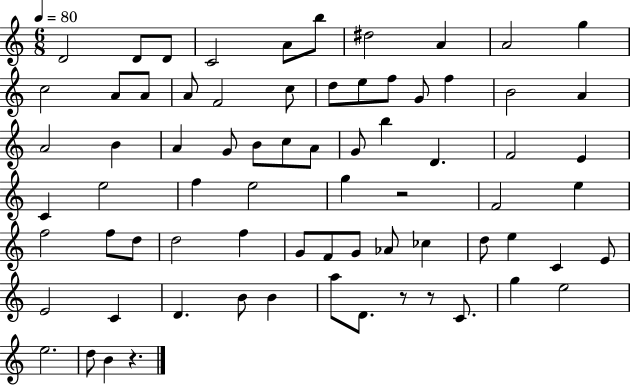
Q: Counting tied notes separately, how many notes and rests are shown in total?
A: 73